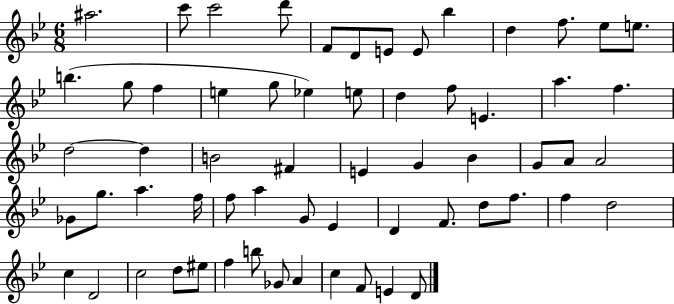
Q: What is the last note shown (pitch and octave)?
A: D4